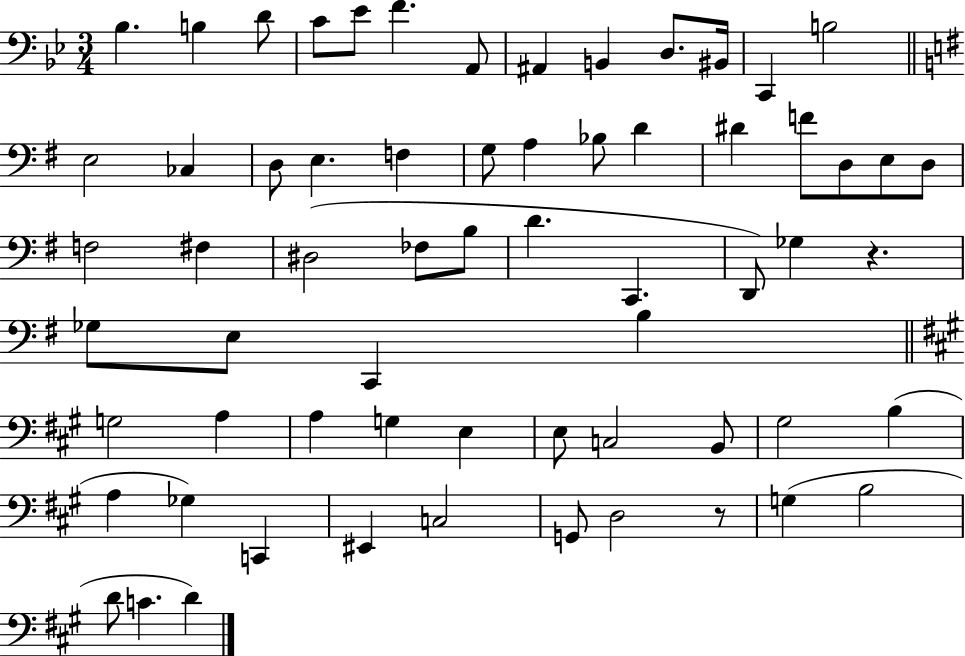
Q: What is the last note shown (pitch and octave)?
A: D4